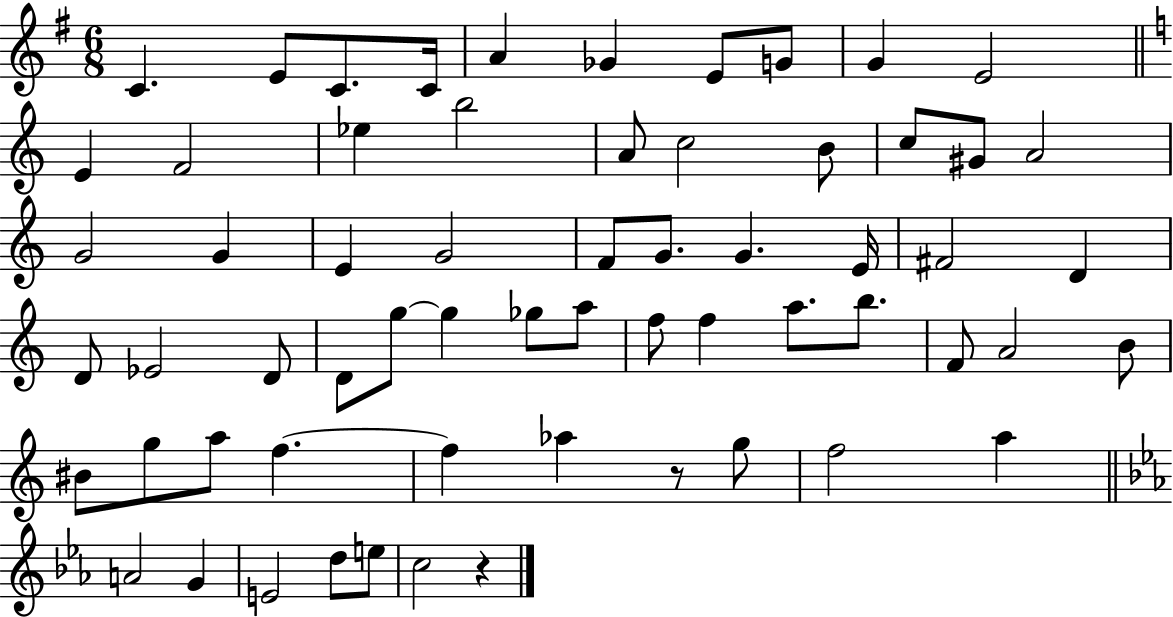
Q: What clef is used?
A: treble